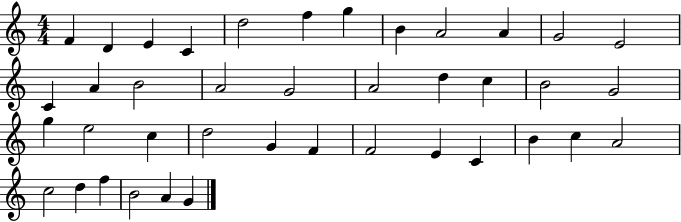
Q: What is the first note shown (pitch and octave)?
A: F4